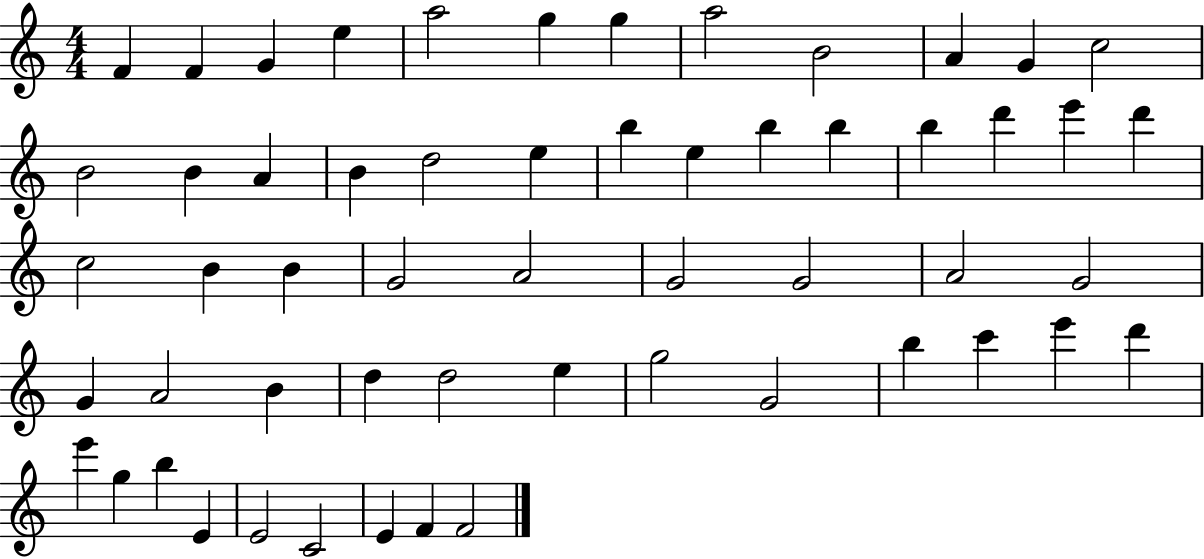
F4/q F4/q G4/q E5/q A5/h G5/q G5/q A5/h B4/h A4/q G4/q C5/h B4/h B4/q A4/q B4/q D5/h E5/q B5/q E5/q B5/q B5/q B5/q D6/q E6/q D6/q C5/h B4/q B4/q G4/h A4/h G4/h G4/h A4/h G4/h G4/q A4/h B4/q D5/q D5/h E5/q G5/h G4/h B5/q C6/q E6/q D6/q E6/q G5/q B5/q E4/q E4/h C4/h E4/q F4/q F4/h